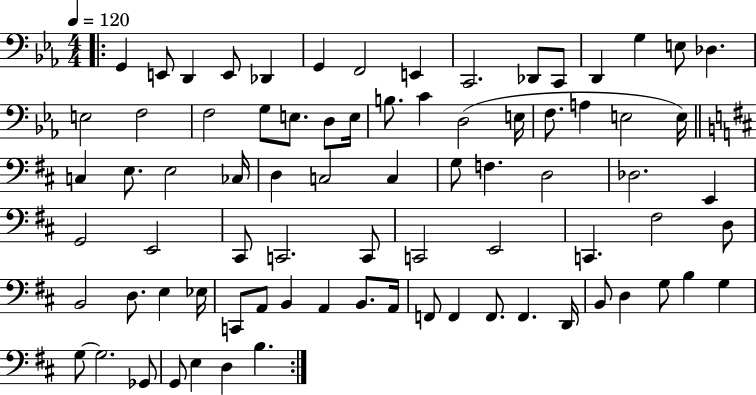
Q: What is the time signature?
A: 4/4